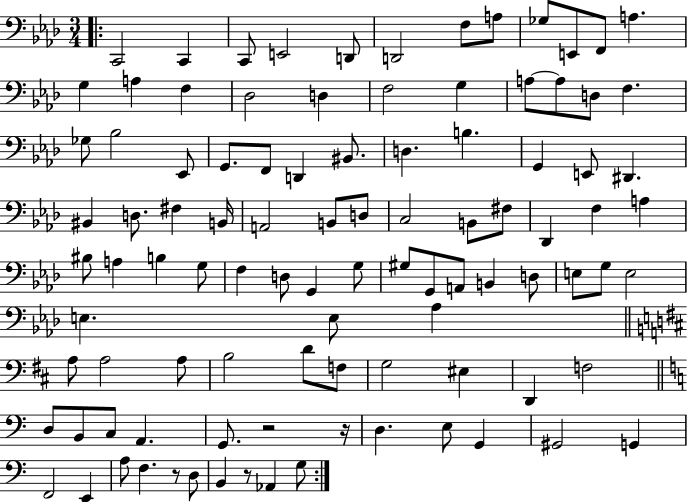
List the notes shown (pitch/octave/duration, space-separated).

C2/h C2/q C2/e E2/h D2/e D2/h F3/e A3/e Gb3/e E2/e F2/e A3/q. G3/q A3/q F3/q Db3/h D3/q F3/h G3/q A3/e A3/e D3/e F3/q. Gb3/e Bb3/h Eb2/e G2/e. F2/e D2/q B#2/e. D3/q. B3/q. G2/q E2/e D#2/q. B#2/q D3/e. F#3/q B2/s A2/h B2/e D3/e C3/h B2/e F#3/e Db2/q F3/q A3/q B#3/e A3/q B3/q G3/e F3/q D3/e G2/q G3/e G#3/e G2/e A2/e B2/q D3/e E3/e G3/e E3/h E3/q. E3/e Ab3/q A3/e A3/h A3/e B3/h D4/e F3/e G3/h E#3/q D2/q F3/h D3/e B2/e C3/e A2/q. G2/e. R/h R/s D3/q. E3/e G2/q G#2/h G2/q F2/h E2/q A3/e F3/q. R/e D3/e B2/q R/e Ab2/q G3/e